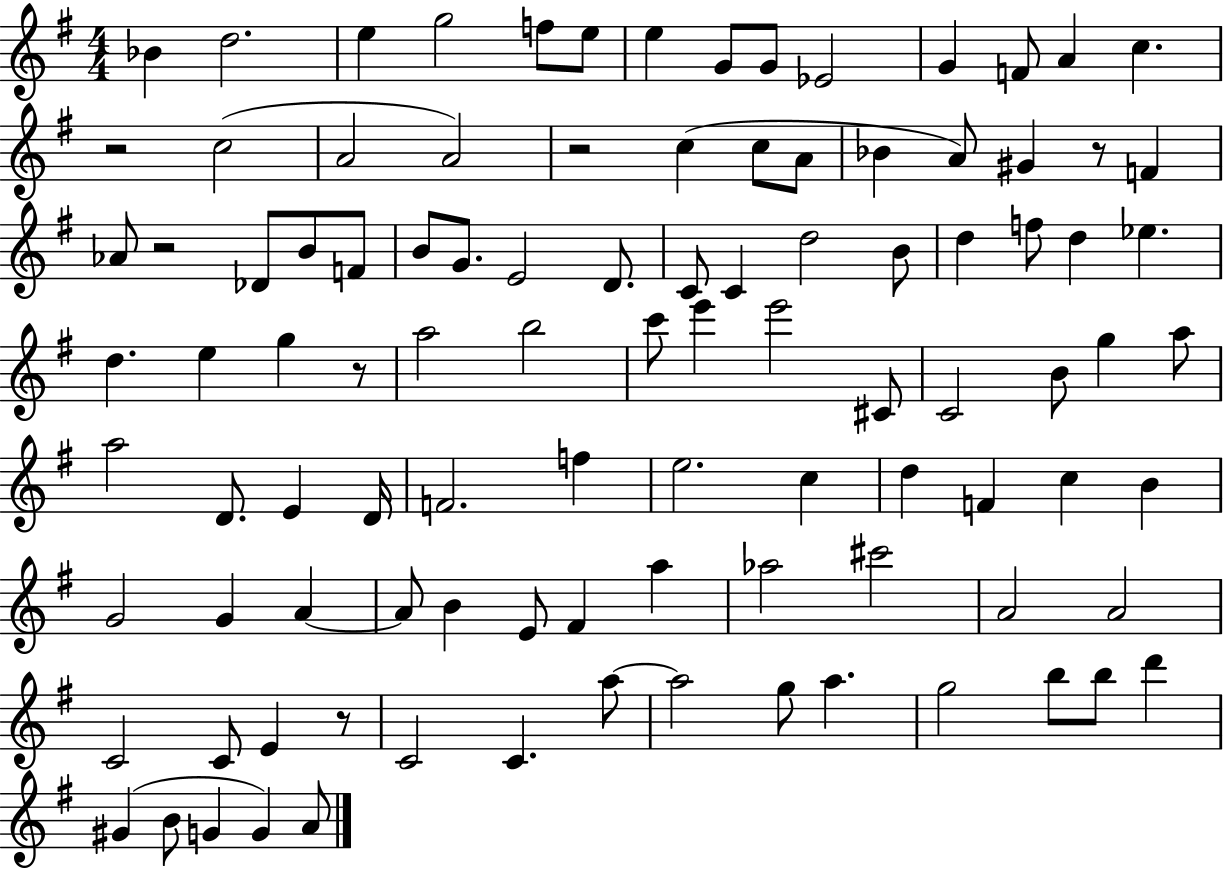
{
  \clef treble
  \numericTimeSignature
  \time 4/4
  \key g \major
  bes'4 d''2. | e''4 g''2 f''8 e''8 | e''4 g'8 g'8 ees'2 | g'4 f'8 a'4 c''4. | \break r2 c''2( | a'2 a'2) | r2 c''4( c''8 a'8 | bes'4 a'8) gis'4 r8 f'4 | \break aes'8 r2 des'8 b'8 f'8 | b'8 g'8. e'2 d'8. | c'8 c'4 d''2 b'8 | d''4 f''8 d''4 ees''4. | \break d''4. e''4 g''4 r8 | a''2 b''2 | c'''8 e'''4 e'''2 cis'8 | c'2 b'8 g''4 a''8 | \break a''2 d'8. e'4 d'16 | f'2. f''4 | e''2. c''4 | d''4 f'4 c''4 b'4 | \break g'2 g'4 a'4~ | a'8 b'4 e'8 fis'4 a''4 | aes''2 cis'''2 | a'2 a'2 | \break c'2 c'8 e'4 r8 | c'2 c'4. a''8~ | a''2 g''8 a''4. | g''2 b''8 b''8 d'''4 | \break gis'4( b'8 g'4 g'4) a'8 | \bar "|."
}